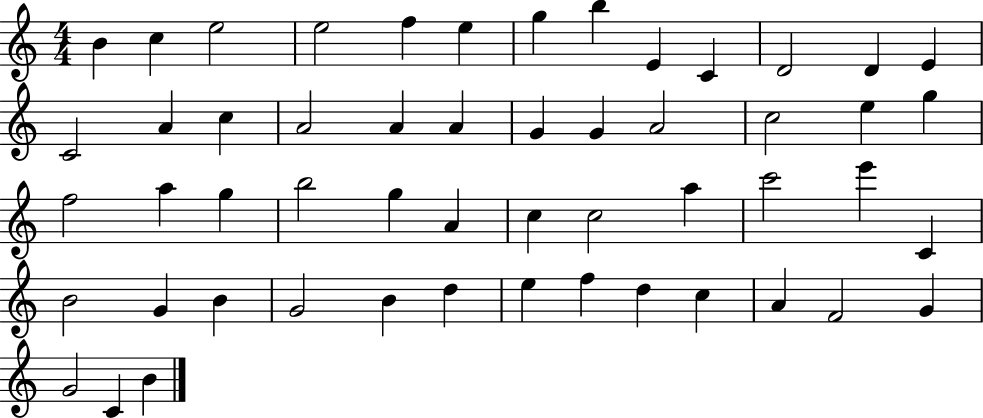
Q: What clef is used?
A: treble